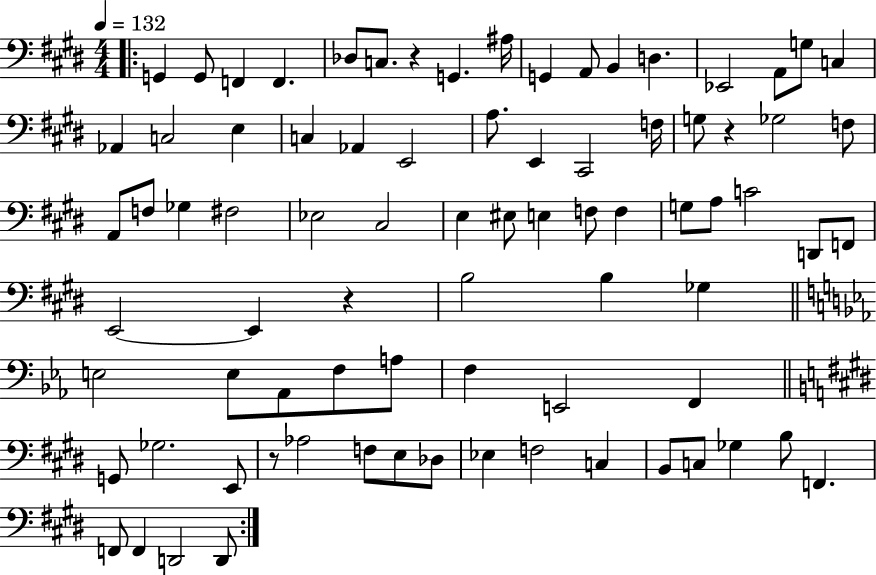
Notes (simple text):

G2/q G2/e F2/q F2/q. Db3/e C3/e. R/q G2/q. A#3/s G2/q A2/e B2/q D3/q. Eb2/h A2/e G3/e C3/q Ab2/q C3/h E3/q C3/q Ab2/q E2/h A3/e. E2/q C#2/h F3/s G3/e R/q Gb3/h F3/e A2/e F3/e Gb3/q F#3/h Eb3/h C#3/h E3/q E#3/e E3/q F3/e F3/q G3/e A3/e C4/h D2/e F2/e E2/h E2/q R/q B3/h B3/q Gb3/q E3/h E3/e Ab2/e F3/e A3/e F3/q E2/h F2/q G2/e Gb3/h. E2/e R/e Ab3/h F3/e E3/e Db3/e Eb3/q F3/h C3/q B2/e C3/e Gb3/q B3/e F2/q. F2/e F2/q D2/h D2/e